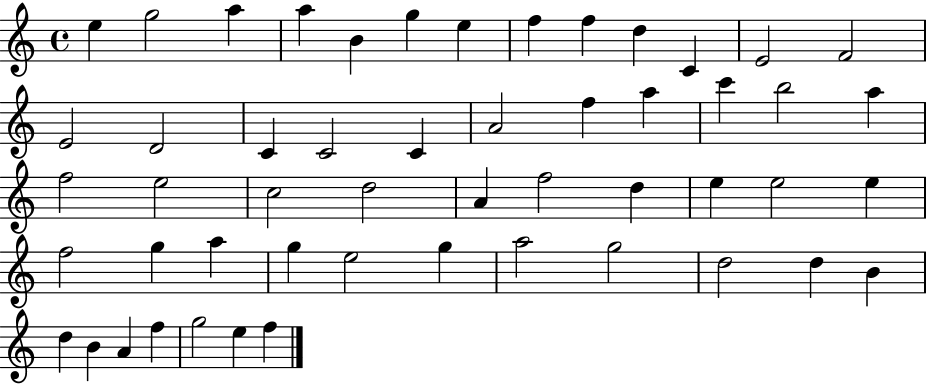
{
  \clef treble
  \time 4/4
  \defaultTimeSignature
  \key c \major
  e''4 g''2 a''4 | a''4 b'4 g''4 e''4 | f''4 f''4 d''4 c'4 | e'2 f'2 | \break e'2 d'2 | c'4 c'2 c'4 | a'2 f''4 a''4 | c'''4 b''2 a''4 | \break f''2 e''2 | c''2 d''2 | a'4 f''2 d''4 | e''4 e''2 e''4 | \break f''2 g''4 a''4 | g''4 e''2 g''4 | a''2 g''2 | d''2 d''4 b'4 | \break d''4 b'4 a'4 f''4 | g''2 e''4 f''4 | \bar "|."
}